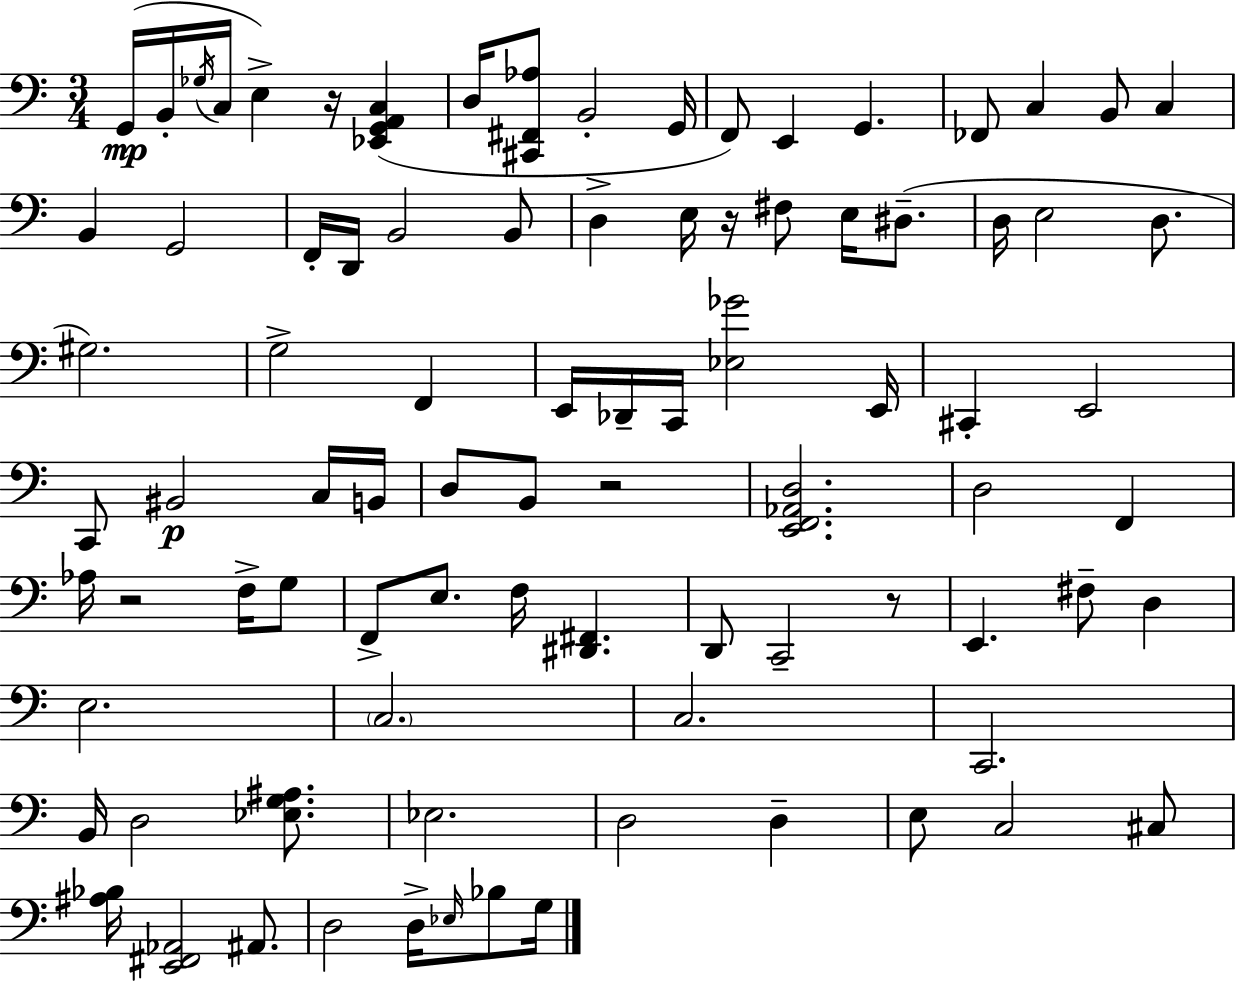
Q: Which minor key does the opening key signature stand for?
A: A minor